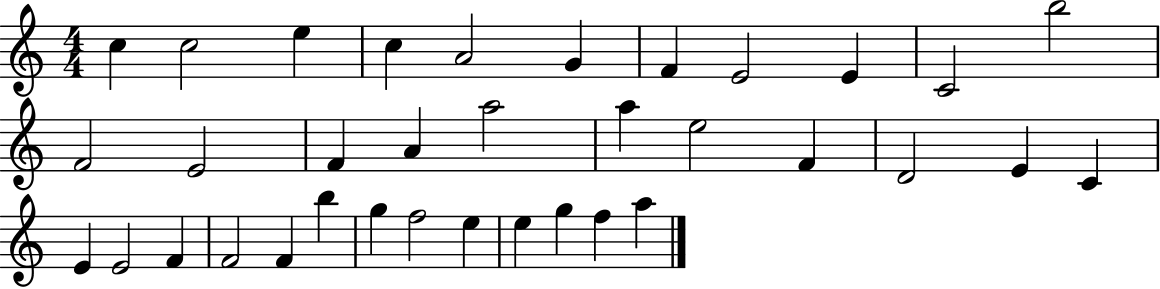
X:1
T:
M:4/4
L:1/8
K:C
c2 c4 e2 | c2 A4 G2 | F2 E4 E2 | C4 b4 |
F4 E4 | F2 A2 a4 | a2 e4 F2 | D4 E2 C2 |
E2 E4 F2 | F4 F2 b2 | g2 f4 e2 | e2 g2 f2 a2 |]